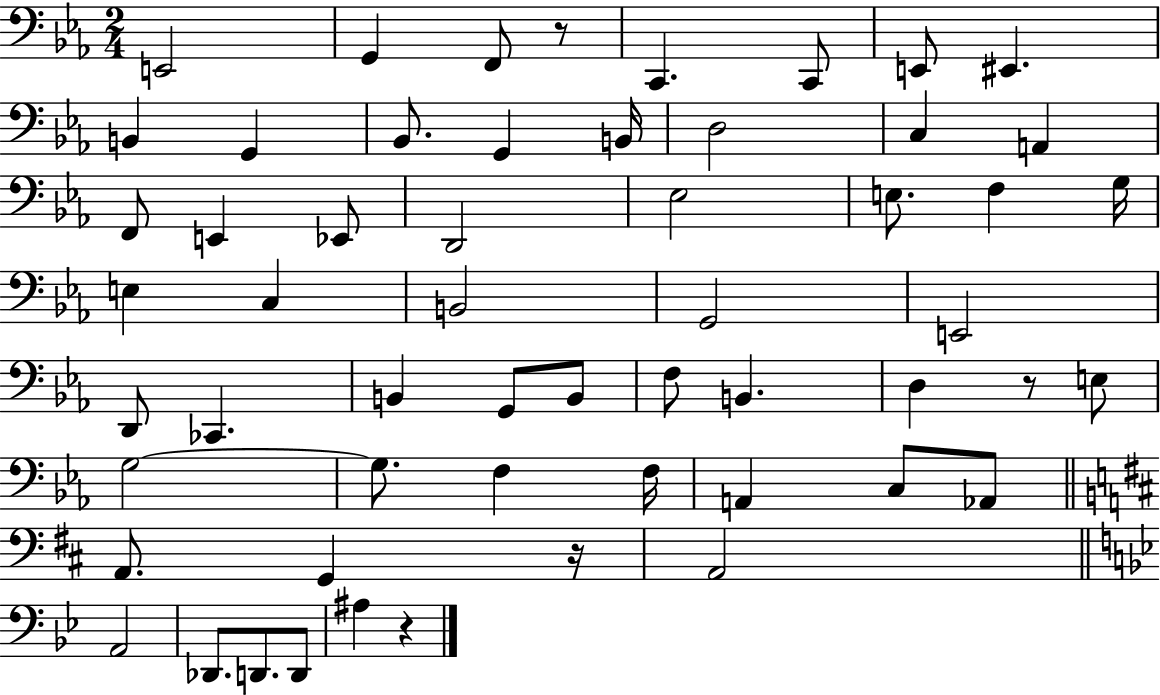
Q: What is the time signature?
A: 2/4